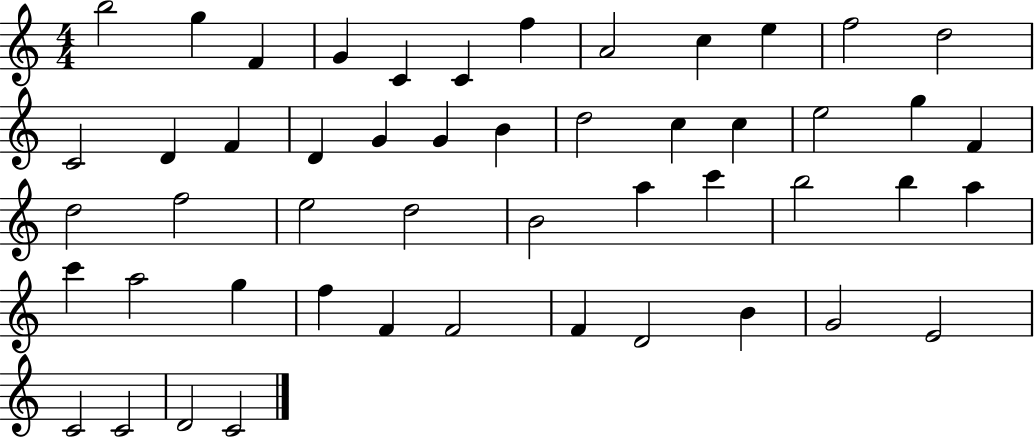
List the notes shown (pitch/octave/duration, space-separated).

B5/h G5/q F4/q G4/q C4/q C4/q F5/q A4/h C5/q E5/q F5/h D5/h C4/h D4/q F4/q D4/q G4/q G4/q B4/q D5/h C5/q C5/q E5/h G5/q F4/q D5/h F5/h E5/h D5/h B4/h A5/q C6/q B5/h B5/q A5/q C6/q A5/h G5/q F5/q F4/q F4/h F4/q D4/h B4/q G4/h E4/h C4/h C4/h D4/h C4/h